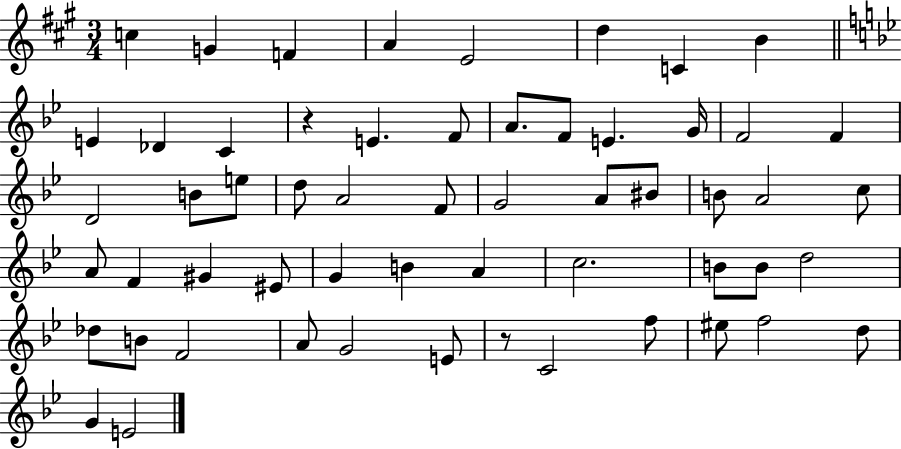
C5/q G4/q F4/q A4/q E4/h D5/q C4/q B4/q E4/q Db4/q C4/q R/q E4/q. F4/e A4/e. F4/e E4/q. G4/s F4/h F4/q D4/h B4/e E5/e D5/e A4/h F4/e G4/h A4/e B#4/e B4/e A4/h C5/e A4/e F4/q G#4/q E#4/e G4/q B4/q A4/q C5/h. B4/e B4/e D5/h Db5/e B4/e F4/h A4/e G4/h E4/e R/e C4/h F5/e E#5/e F5/h D5/e G4/q E4/h